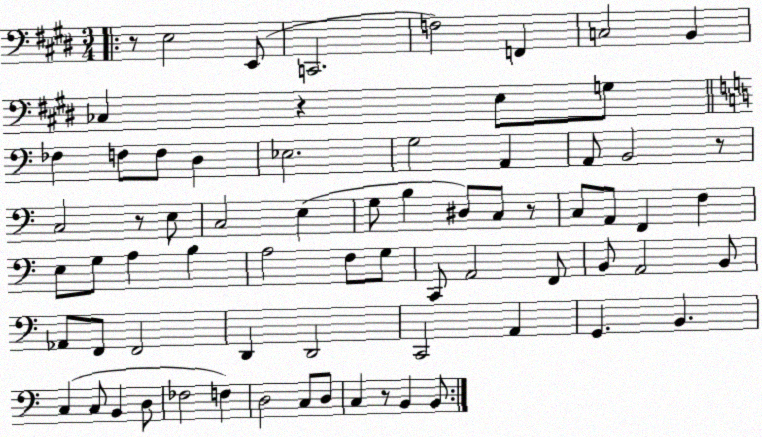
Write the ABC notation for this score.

X:1
T:
M:3/4
L:1/8
K:E clef=bass
|: z E,4 (E,, | =C,,6 | =F,4) =F,,2 | =C,4 B,,2 |
_C,2 z2 E, =G, ||
K:C clef=bass
_F,2 =F, =F, D,2 | _E,6 | G,4 A,,2 | A,, B,,4 z |
C,4 z E, | C,4 (E,2 | G, B,2 ^D,) C, z | C, A,, F,,2 F,2 |
E, G, A,2 B,2 | A,4 F, G, | C,, A,,4 F,, | B,, A,,4 B,, |
_A,, F,, F,,4 | D,,2 D,,4 | C,,4 A,,2 | G,,3 B,,3 |
(C,2 C, B,,2 D, | _F,4 =F,2) | D,4 C, D, | C,2 z B,,2 B,, :|